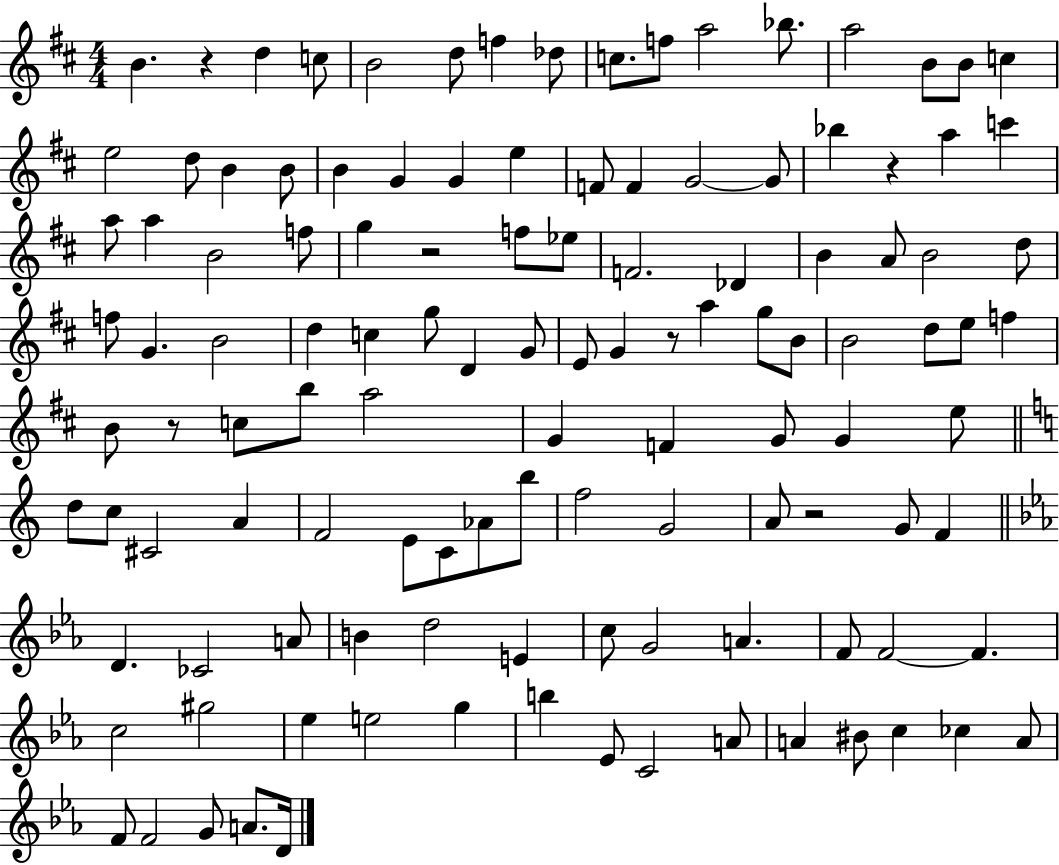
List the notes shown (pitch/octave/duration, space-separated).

B4/q. R/q D5/q C5/e B4/h D5/e F5/q Db5/e C5/e. F5/e A5/h Bb5/e. A5/h B4/e B4/e C5/q E5/h D5/e B4/q B4/e B4/q G4/q G4/q E5/q F4/e F4/q G4/h G4/e Bb5/q R/q A5/q C6/q A5/e A5/q B4/h F5/e G5/q R/h F5/e Eb5/e F4/h. Db4/q B4/q A4/e B4/h D5/e F5/e G4/q. B4/h D5/q C5/q G5/e D4/q G4/e E4/e G4/q R/e A5/q G5/e B4/e B4/h D5/e E5/e F5/q B4/e R/e C5/e B5/e A5/h G4/q F4/q G4/e G4/q E5/e D5/e C5/e C#4/h A4/q F4/h E4/e C4/e Ab4/e B5/e F5/h G4/h A4/e R/h G4/e F4/q D4/q. Cb4/h A4/e B4/q D5/h E4/q C5/e G4/h A4/q. F4/e F4/h F4/q. C5/h G#5/h Eb5/q E5/h G5/q B5/q Eb4/e C4/h A4/e A4/q B#4/e C5/q Cb5/q A4/e F4/e F4/h G4/e A4/e. D4/s